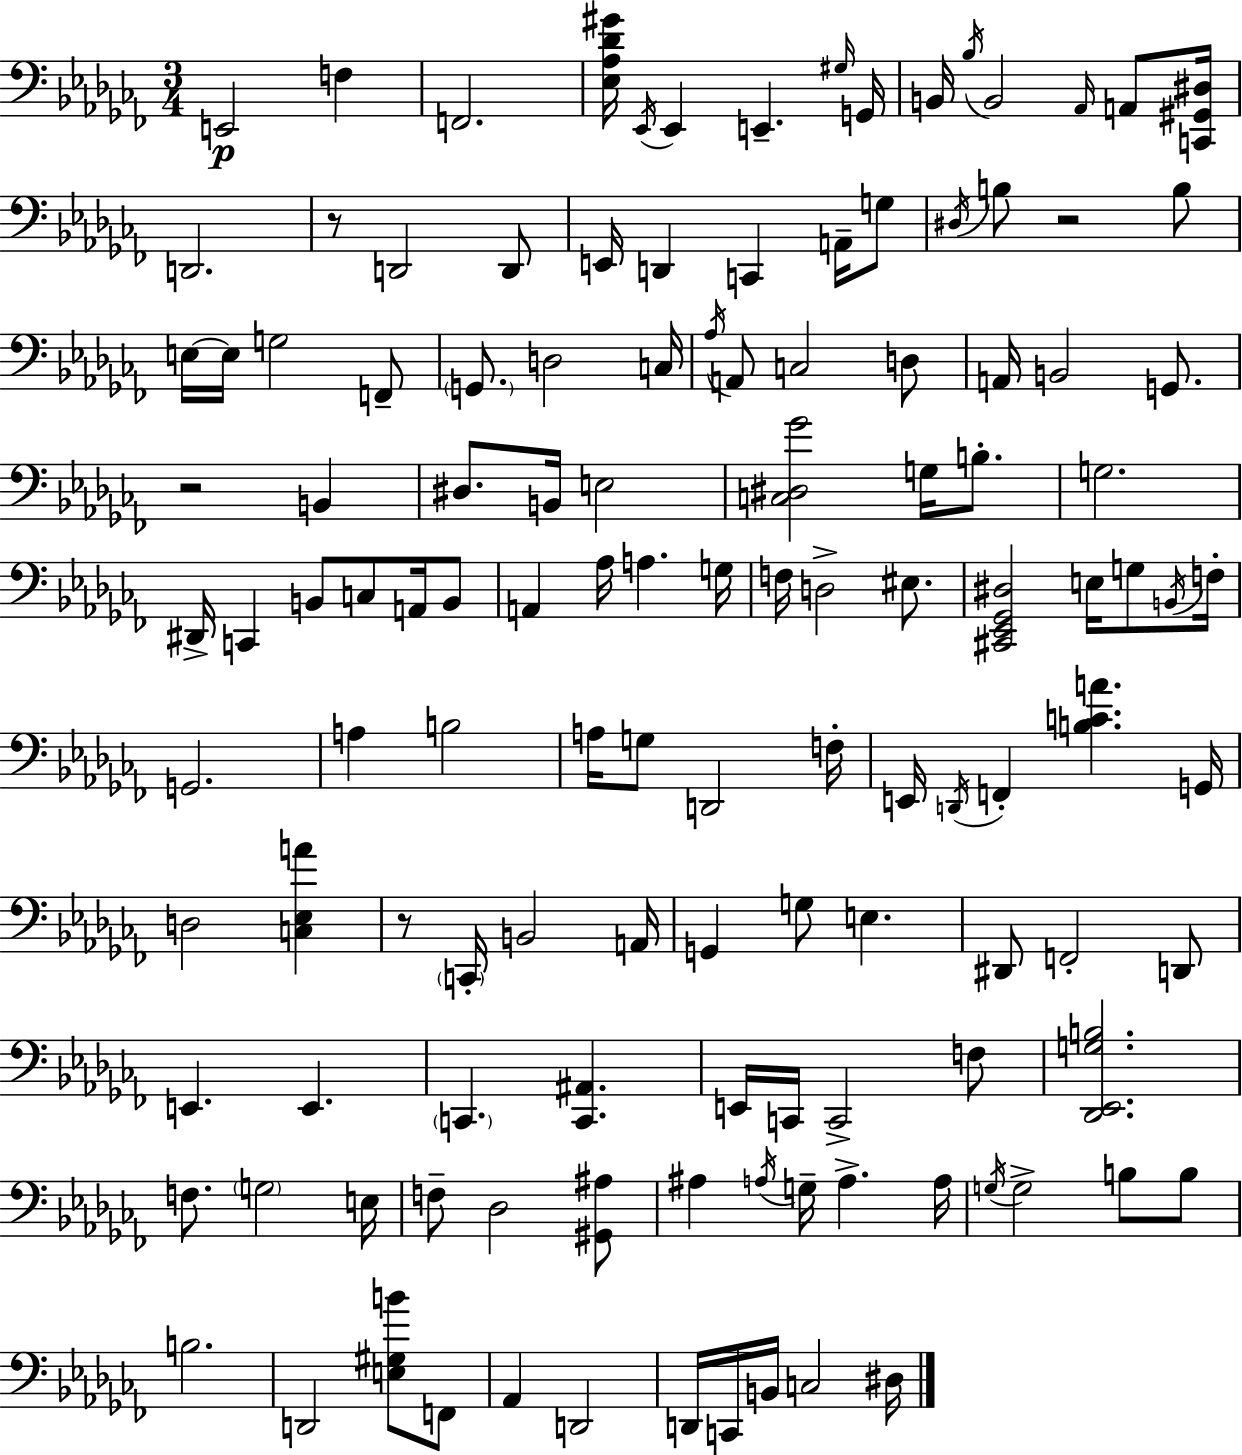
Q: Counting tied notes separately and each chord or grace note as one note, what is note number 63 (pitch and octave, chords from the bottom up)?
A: E3